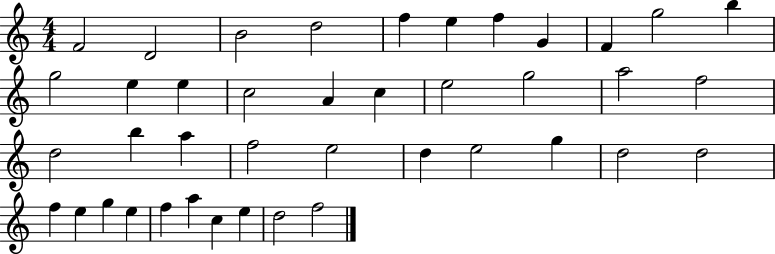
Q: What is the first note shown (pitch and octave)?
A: F4